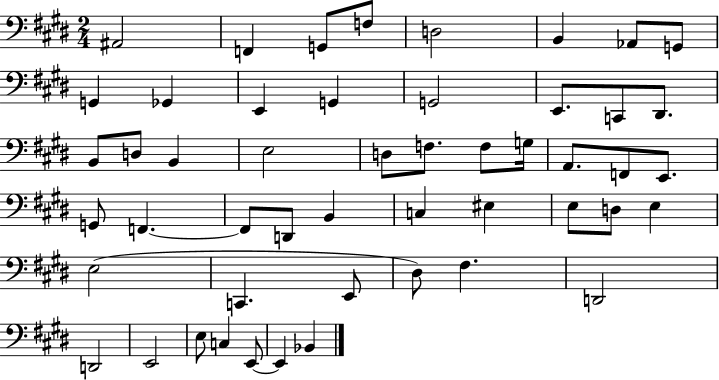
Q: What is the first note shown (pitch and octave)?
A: A#2